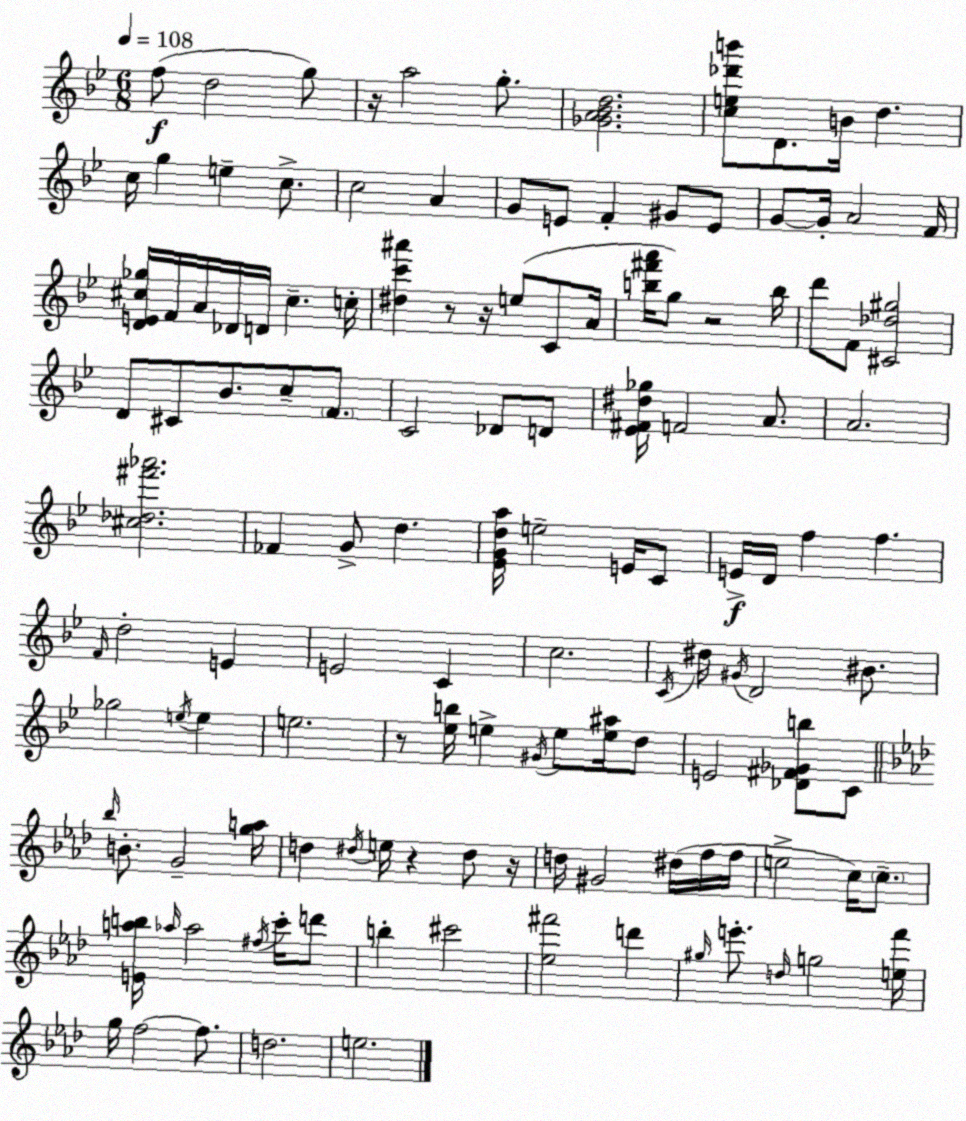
X:1
T:
M:6/8
L:1/8
Q:1/4=108
K:Gm
(!f!f d4 g) | z/2 a4 .g3/2 | [_GABd]6 | [c=e_d'=b'] =D3/2 =B/2 =d3 |
c/2 g2 !tenuto!=e2 !accent!c3/2 | c4 A2 | G =E .F2 ^G =E | G- .G/2 A4 F/2 |
[D=E^c_g]/2 F/2 A/2 _D/2 =D/2 !tenuto!^c3 .=c/2 | [^dc'^a']2 z z/2 (=e C =A/2 | [=b^f'a']/2 g) z4 =b/2 | d' F [^C_d^g]4 |
D ^C B3/2 !tenuto!=c F3/2 | C4 _D =D | [E^F^d_g]/2 =F4 A3/2 | A6 |
[^c_d^f'_a']6 | _F2 !accent!G d3 | [EGda]/2 !tenuto!=e4 =E/2 C | !f!!accent!=E/2 D/2 f2 f3 |
{F/2} .d4 =E2 | =E4 C2 | c6 | {/C/2} ^d/2 {/^G/2} =D4 ^B3/2 |
_g4 {/=e/2} =e2 | =e6 | z [e=b]/2 !accent!=e2 {/^G/2} =e [=e^a]/2 d | =E4 [_D^F_G=b] C ||
K:Fm
{b/2} .=B3/2 !tenuto!G4 [g=a]/2 | =d2 {/^d/2} =e/2 z2 ^d z/2 | =d/2 ^G4 (^d/2 f/2 f/2 | !accent!=e4 c/2) !tenuto!c3/2 |
[=E=a=b]/2 {_a/2} _a4 {/^f/2} .c'/2 =d' | .=b2 ^c'4 | [e^f']4 =d'2 | {^g/2} .=e'3/2 {=d/2} =g4 [=ef']/2 |
g/2 f4- f3/2 | =d6 | =e6 |]